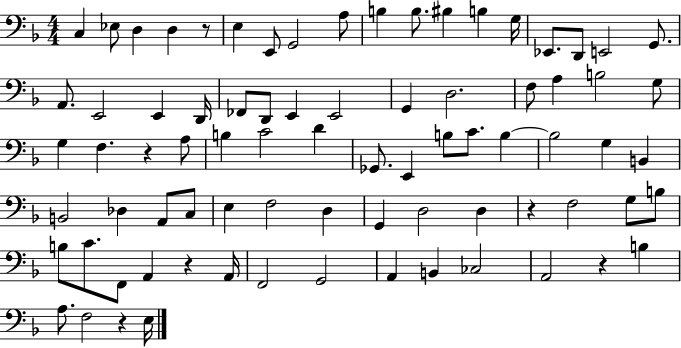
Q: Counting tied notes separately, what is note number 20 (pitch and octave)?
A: E2